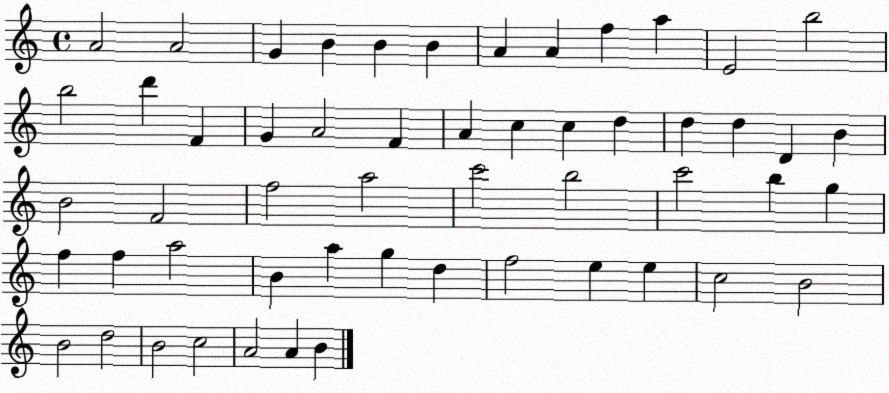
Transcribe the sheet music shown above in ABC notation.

X:1
T:
M:C
L:1/8
K:C
A4 A4 | G2 B2 B2 B2 | A2 A2 f2 a2 | E4 b4 |
b4 d'2 F2 | G2 A4 F2 | A2 c2 c2 d2 | d2 d2 D2 B2 |
B4 F4 | f4 a4 | c'4 b4 | c'4 b2 g2 |
f2 f2 a4 | B2 a2 g2 d2 | f4 e2 e2 | c4 B4 |
B4 d4 | B4 c4 | A4 A2 B2 |]